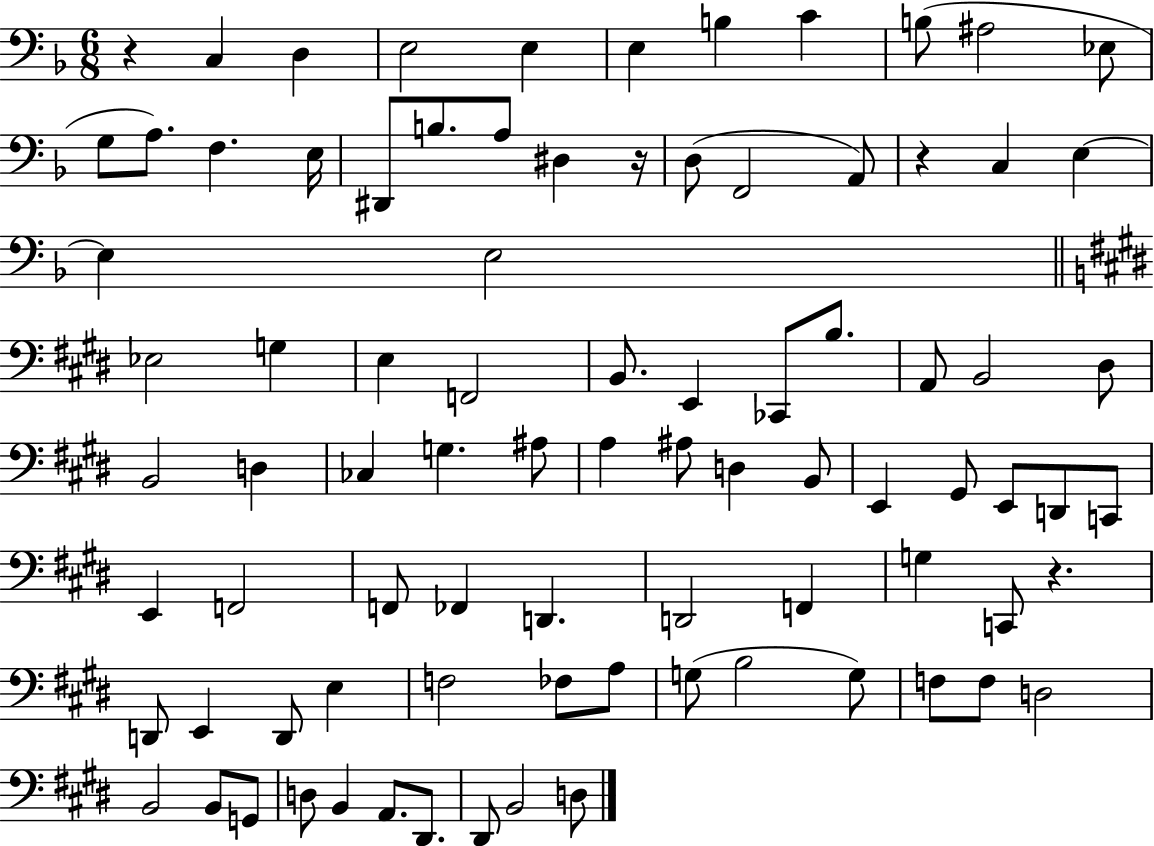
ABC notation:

X:1
T:
M:6/8
L:1/8
K:F clef=bass
z2 C,2 D,2 | E,4 E,2 | E,2 =B,2 C2 | (=B, ^A,4 _E, |
G, A,3/2) F,3 E,/2 | ^D,, =B,3/2 A, ^D,2 z/2 | (D, F,,4 A,,) | z2 C,2 E,2- |
E,2 E,4 ||
K:E clef=bass
_E,4 =G,2 | E,2 =F,,4 | B,,3/2 E,,2 _C,, B,3/2 | A,, B,,4 D, |
B,,4 =D,2 | _C,2 =G,3 ^A, | A,2 ^A, =D,2 B,, | E,,2 G,, E,, =D,, =C,, |
E,,2 =F,,4 | =F,, _F,,2 =D,,3 | =D,,4 =F,,2 | =G,2 =C,, z3 |
=D,, E,,2 =D,, E,2 | =F,4 _F, A, | (=G, B,4 =G,) | =F, =F, =D,4 |
B,,4 B,, =G,, | =D, B,,2 A,,3/2 ^D,,3/2 | D,, B,,4 =D, |]